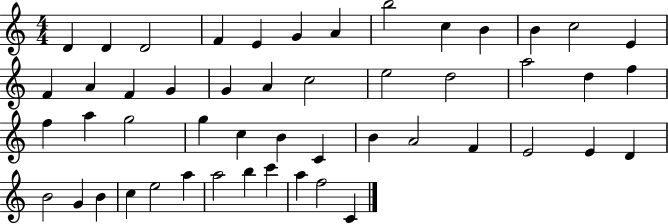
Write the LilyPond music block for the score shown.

{
  \clef treble
  \numericTimeSignature
  \time 4/4
  \key c \major
  d'4 d'4 d'2 | f'4 e'4 g'4 a'4 | b''2 c''4 b'4 | b'4 c''2 e'4 | \break f'4 a'4 f'4 g'4 | g'4 a'4 c''2 | e''2 d''2 | a''2 d''4 f''4 | \break f''4 a''4 g''2 | g''4 c''4 b'4 c'4 | b'4 a'2 f'4 | e'2 e'4 d'4 | \break b'2 g'4 b'4 | c''4 e''2 a''4 | a''2 b''4 c'''4 | a''4 f''2 c'4 | \break \bar "|."
}